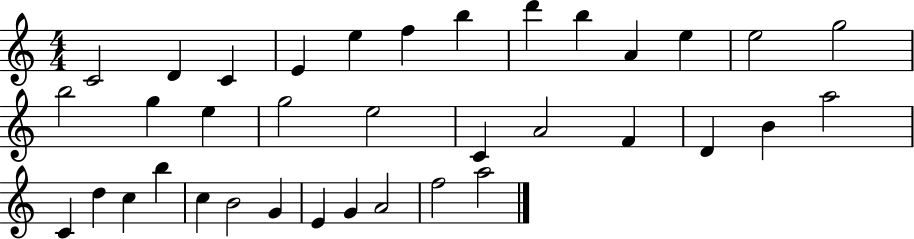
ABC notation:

X:1
T:
M:4/4
L:1/8
K:C
C4 D2 C2 | E2 e2 f2 b2 | d'2 b2 A2 e2 | e4 g4 |
b4 g2 e2 | g4 e4 | C2 A4 F2 | D2 B2 a4 |
C2 d2 c2 b2 | c2 B4 G2 | E2 G2 A4 | f4 a4 |]